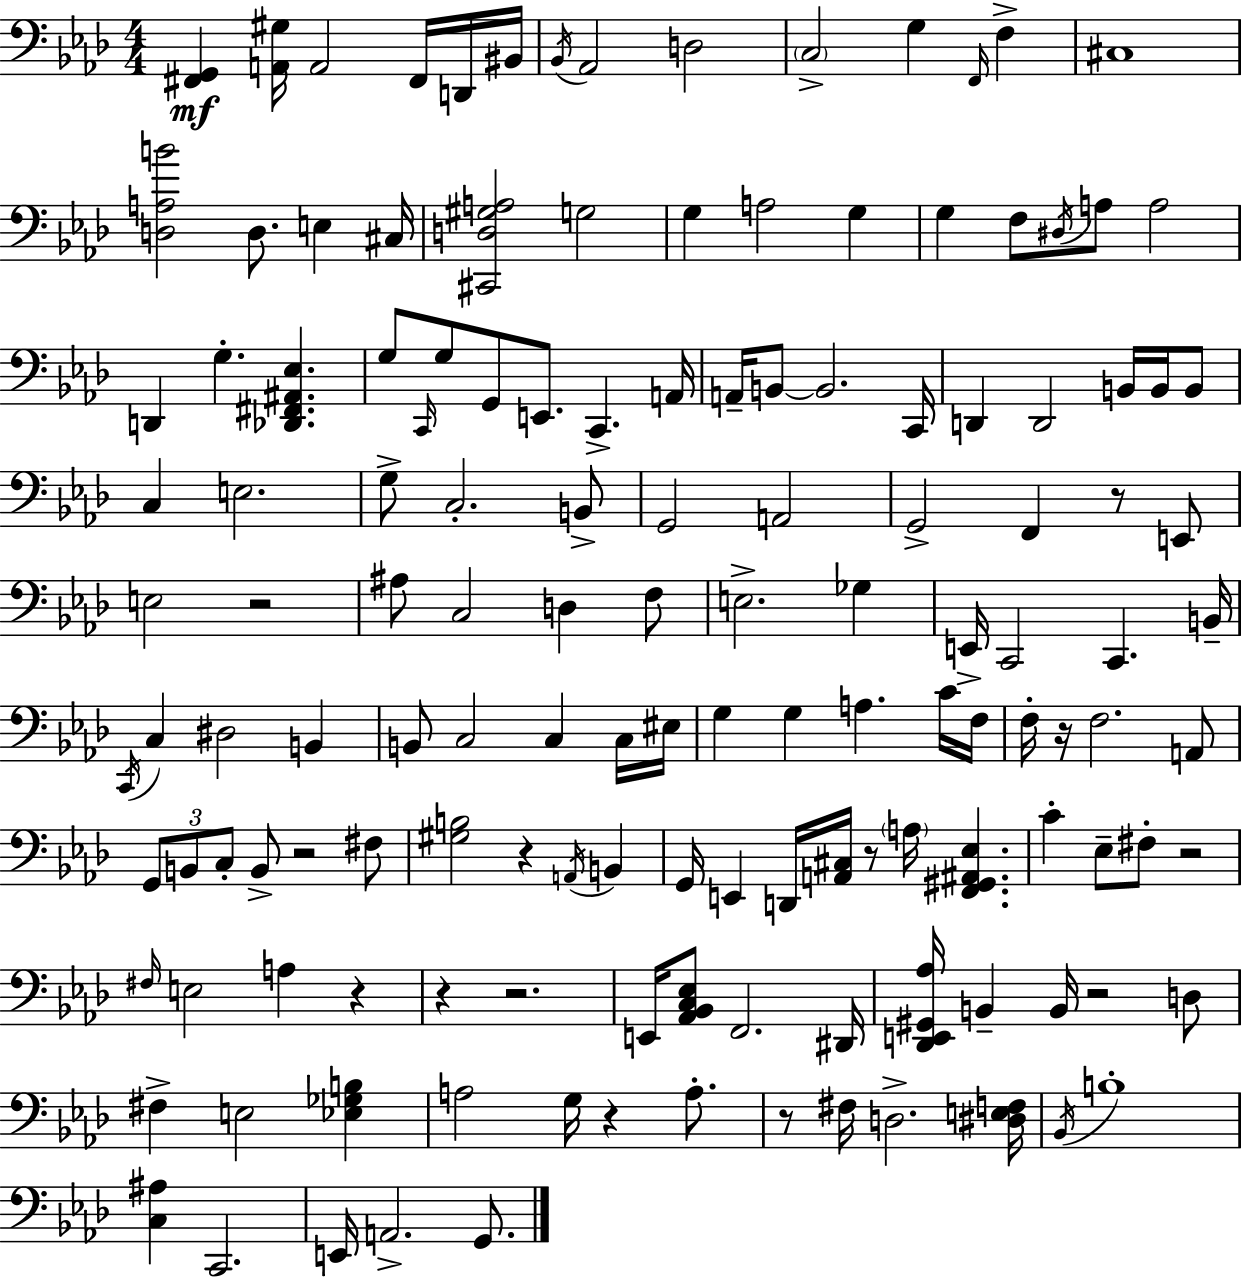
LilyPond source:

{
  \clef bass
  \numericTimeSignature
  \time 4/4
  \key f \minor
  <fis, g,>4\mf <a, gis>16 a,2 fis,16 d,16 bis,16 | \acciaccatura { bes,16 } aes,2 d2 | \parenthesize c2-> g4 \grace { f,16 } f4-> | cis1 | \break <d a b'>2 d8. e4 cis16 | <cis, d gis a>2 g2 | g4 a2 g4 | g4 f8 \acciaccatura { dis16 } a8 a2 | \break d,4 g4.-. <des, fis, ais, ees>4. | g8 \grace { c,16 } g8 g,8 e,8. c,4.-> a,16 | a,16-- b,8~ b,2. c,16 | d,4 d,2 b,16 b,16 b,8 | \break c4 e2. | g8-> c2.-. b,8-> | g,2 a,2 | g,2-> f,4 r8 e,8 | \break e2 r2 | ais8 c2 d4 f8 | e2.-> ges4 | e,16-> c,2 c,4. b,16-- | \break \acciaccatura { c,16 } c4 dis2 b,4 | b,8 c2 c4 c16 eis16 | g4 g4 a4. c'16 f16 | f16-. r16 f2. a,8 | \break \tuplet 3/2 { g,8 b,8 c8-. } b,8-> r2 fis8 | <gis b>2 r4 \acciaccatura { a,16 } b,4 | g,16 e,4 d,16 <a, cis>16 r8 \parenthesize a16 <f, gis, ais, ees>4. | c'4-. ees8-- fis8-. r2 | \break \grace { fis16 } e2 a4 r4 | r4 r2. | e,16 <aes, bes, c ees>8 f,2. dis,16 | <des, e, gis, aes>16 b,4-- b,16 r2 d8 | \break fis4-> e2 <ees ges b>4 | a2 g16 r4 a8.-. | r8 fis16 d2.-> <dis e f>16 | \acciaccatura { bes,16 } b1-. | \break <c ais>4 c,2. | e,16 a,2.-> g,8. | \bar "|."
}